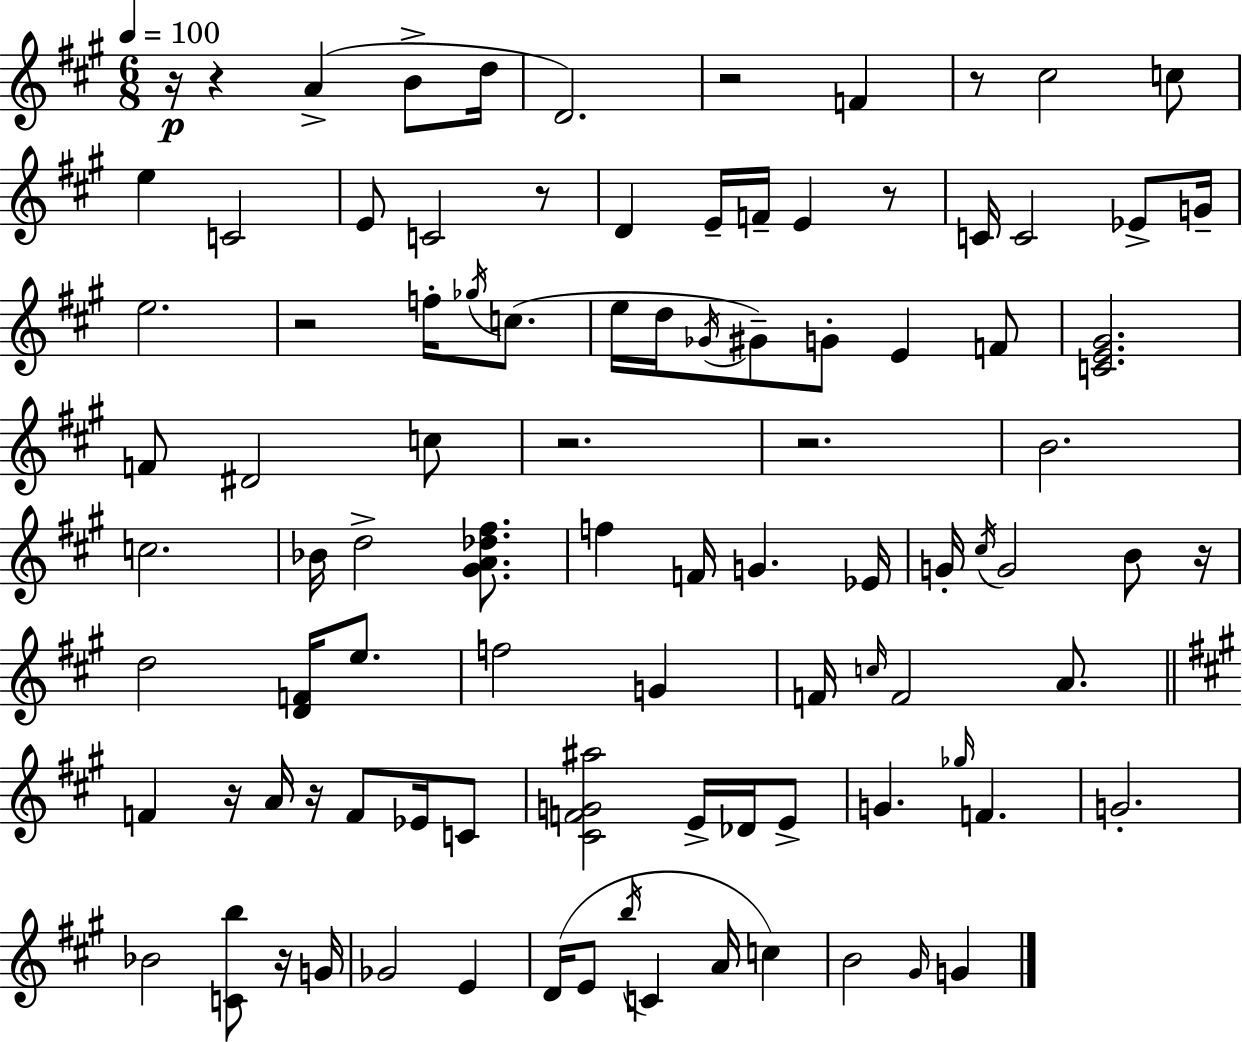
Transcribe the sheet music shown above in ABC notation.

X:1
T:
M:6/8
L:1/8
Q:1/4=100
K:A
!p!z/2 z2 (!accent!A2 !accent!B d/2 | D6) | z4 =F2 | z c4 =c |
e2 =C4 | E =C4 z | D2 !tenuto!E/2 !tenuto!=F/2 E2 z | =C/2 =C4 !accent!_E !tenuto!=G/2 |
e6 | z4 .=f/2 {/_g/2} (=c3/2 | e/2 d/2 {/_G/2} !tenuto!^G) .=G E2 =F | [=CEG]6 |
=F ^D4 =c | z6 | z6 | B6 |
=c6 | _B/2 !accent!d4 [GA_df]3/2 | =f2 =F/2 =G3 _E/2 | .=G/2 {/c/2} =G4 B z/2 |
d4 [D=F]/2 e3/2 | =f4 =G2 | =F/2 {=c/2} =F4 A3/2 ||
K:A
=F2 z/2 A/2 z/2 =F _E/2 =C | [C=F=G^a]4 !accent!E/2 _D/2 !accent!E | =G3 {_g/2} =F3 | .=G6 |
_B4 [=C=b] z/2 =G/2 | _G4 E2 | (D/2 E {/b/2} =C2 A/2 =c2) | B4 {G/2} =G2 |]